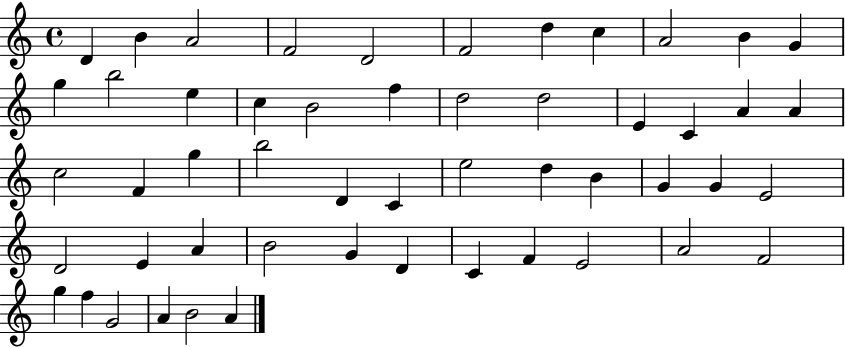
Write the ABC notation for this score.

X:1
T:
M:C
L:1/8
K:C
D2 B2 A4 | F4 D4 | F4 d2 c2 | A4 B2 G2 |
g2 b4 e2 | c2 B4 f2 | d4 d4 | E2 C2 A2 A2 |
c4 F2 g2 | b4 D2 C2 | e4 d2 B2 | G2 G2 E4 |
D4 E2 A2 | B4 G2 D2 | C2 F2 E4 | A4 F4 |
g2 f2 G4 | A2 B4 A2 |]